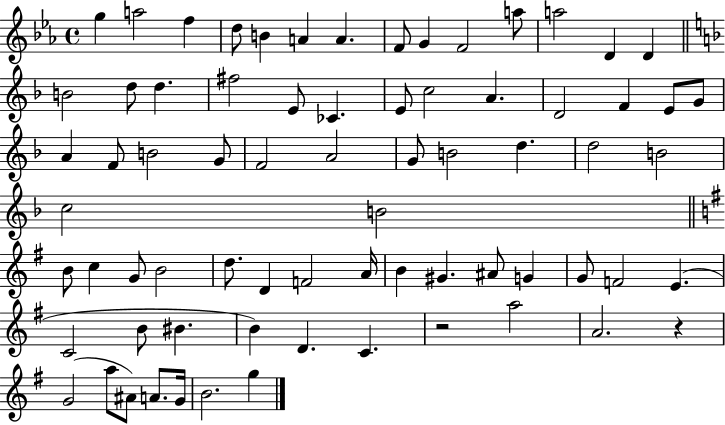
G5/q A5/h F5/q D5/e B4/q A4/q A4/q. F4/e G4/q F4/h A5/e A5/h D4/q D4/q B4/h D5/e D5/q. F#5/h E4/e Cb4/q. E4/e C5/h A4/q. D4/h F4/q E4/e G4/e A4/q F4/e B4/h G4/e F4/h A4/h G4/e B4/h D5/q. D5/h B4/h C5/h B4/h B4/e C5/q G4/e B4/h D5/e. D4/q F4/h A4/s B4/q G#4/q. A#4/e G4/q G4/e F4/h E4/q. C4/h B4/e B#4/q. B4/q D4/q. C4/q. R/h A5/h A4/h. R/q G4/h A5/e A#4/e A4/e. G4/s B4/h. G5/q